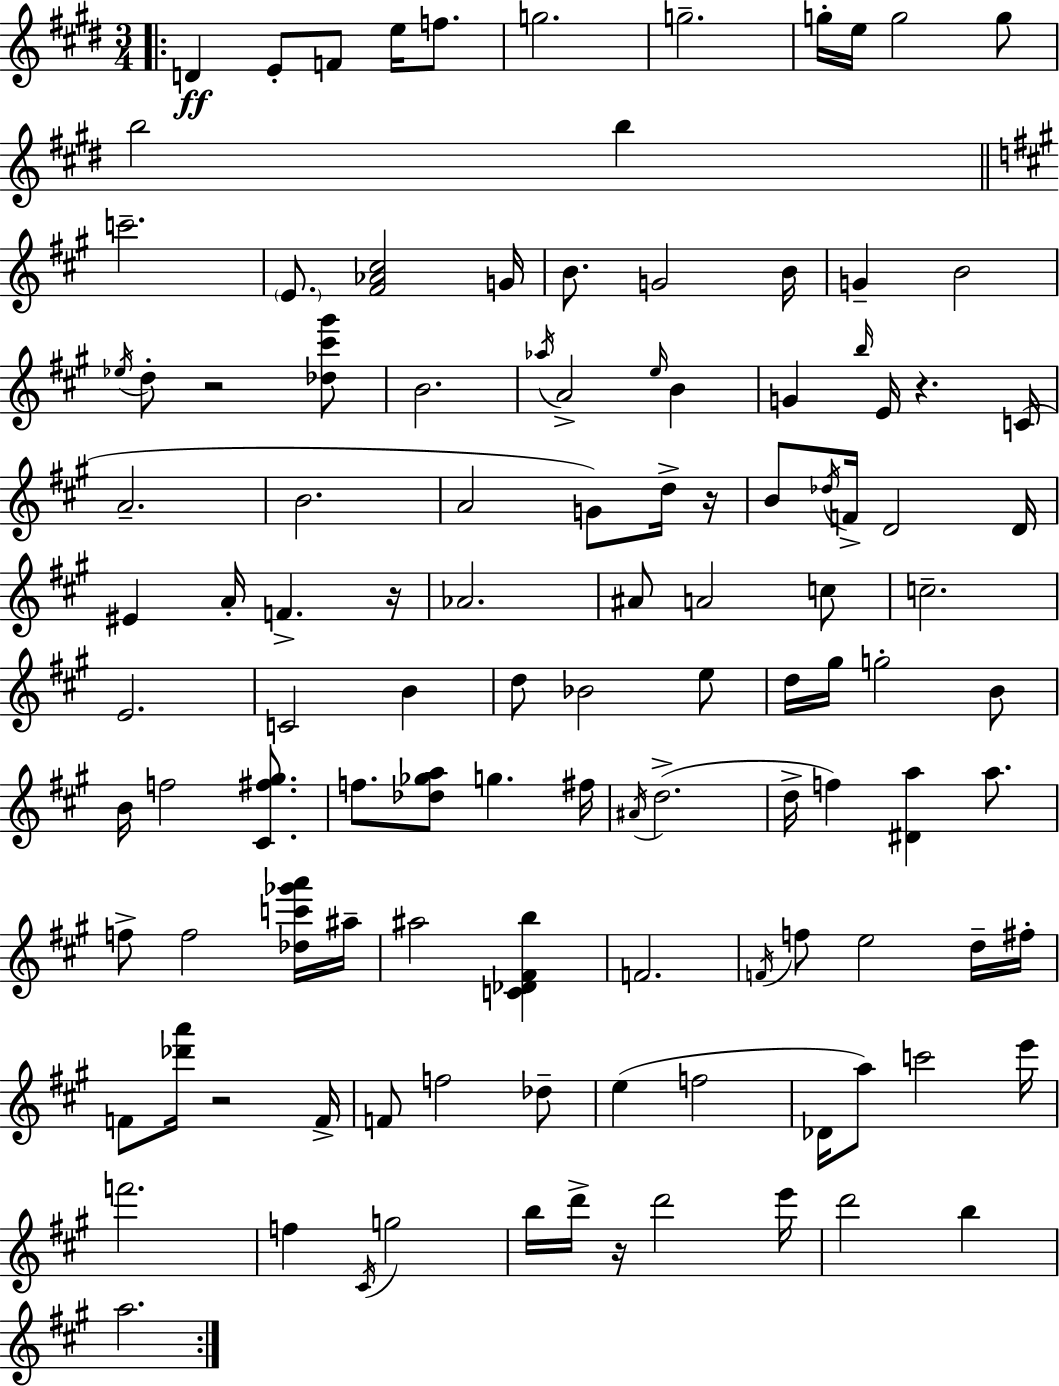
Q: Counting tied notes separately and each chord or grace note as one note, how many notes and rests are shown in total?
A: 116